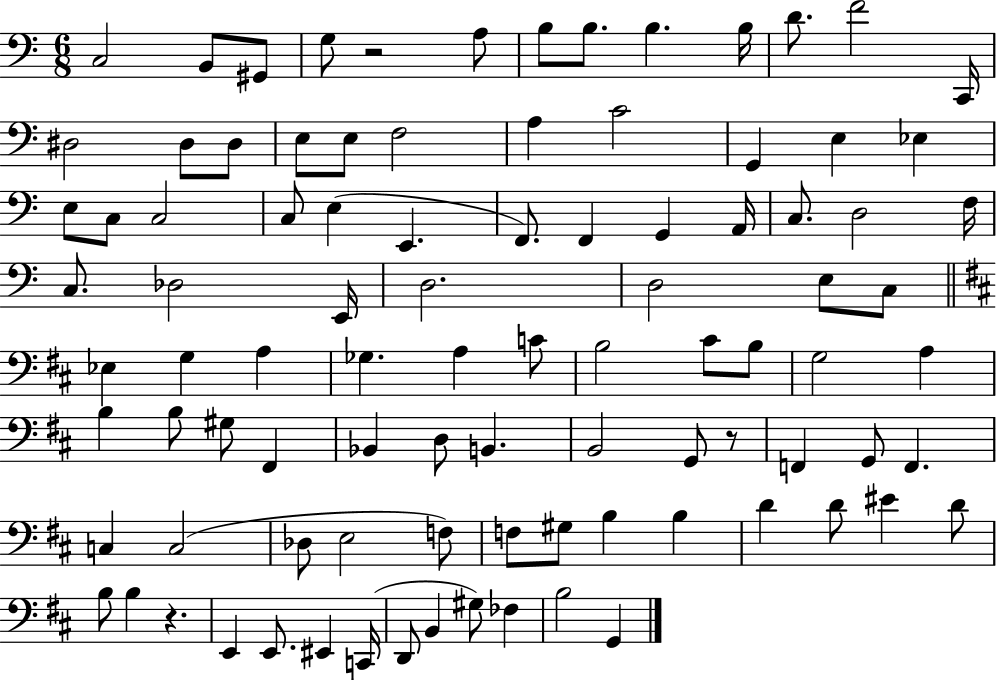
X:1
T:
M:6/8
L:1/8
K:C clef=bass
C,4 B,, ^G,, | G, z4 A, | B, B,3/2 B,3 B,/2 | D3/2 F4 C,,/2 |
^D,4 ^D, ^D, | E, E, F,4 | A,2 C4 | G,,2 E,2 _E,2 |
E, C, C,4 | C, (E,2 E,,3 | F,,3/2) F,,2 G,,2 A,,/2 | C,3/2 D,4 F,/2 |
C,3/2 _D,4 E,,/2 | D,6 | D,4 E, C, ||
K:D clef=bass
_E,2 G,2 A,2 | _G,3 A,2 =C | B,4 C B, | G,4 A,2 |
B,2 B, ^G, F,,2 | _B,,2 D, =B,,3 | B,,4 G,, z | =F,,2 G,, =F,,3 |
=C,2 (=C,4 | _D, E,4 =F,) | =F, ^G, B,2 B,2 | D2 D ^E2 D |
B, B,2 z3 | E,,2 E,,3/2 ^E,,2 (=C,,/2 | D,, B,,2 ^G,) _F,2 | B,4 G,,2 |]